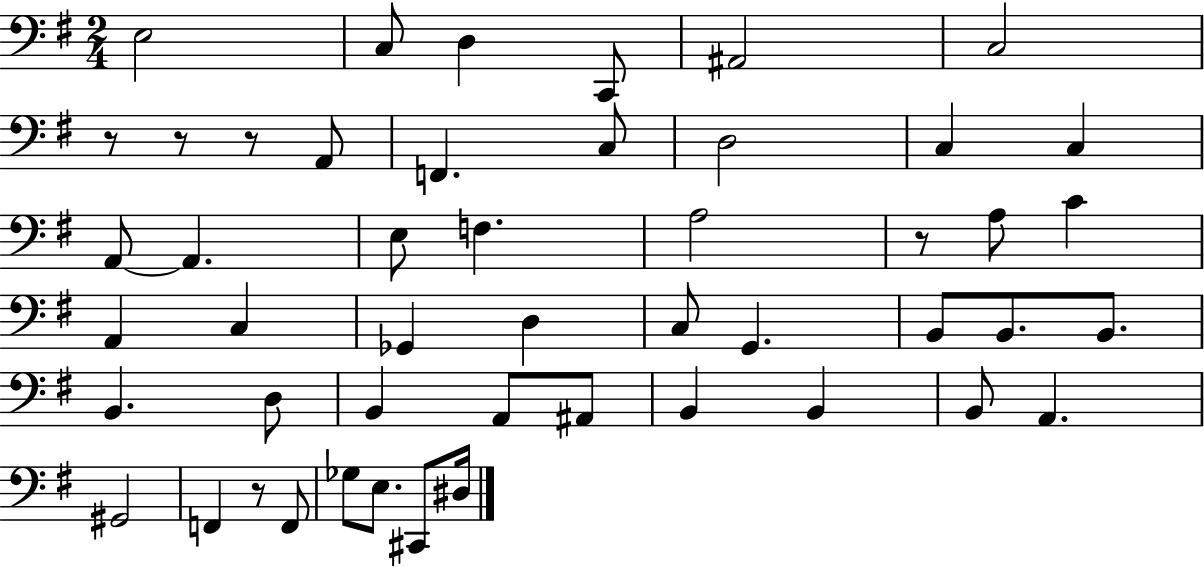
X:1
T:
M:2/4
L:1/8
K:G clef=bass
E,4 | C, D,2 C,, | ^A,,4 | C,4 |
z z z A,, | =F,,3 C, | D,4 | C,2 C,2 |
A,,- A,,3 | E, =F,3 | A,4 | z A, C2 |
A,,2 C,2 | _G,,2 D,2 | C, G,,3 | B,, B,,3/2 B,,3/2 |
B,,3 D, | B,,2 A,, ^A,, | B,,2 B,,2 | B,, A,,3 |
^G,,4 | =F,,2 z =F,, | _G, E,3/2 ^C,, ^D,/2 |]